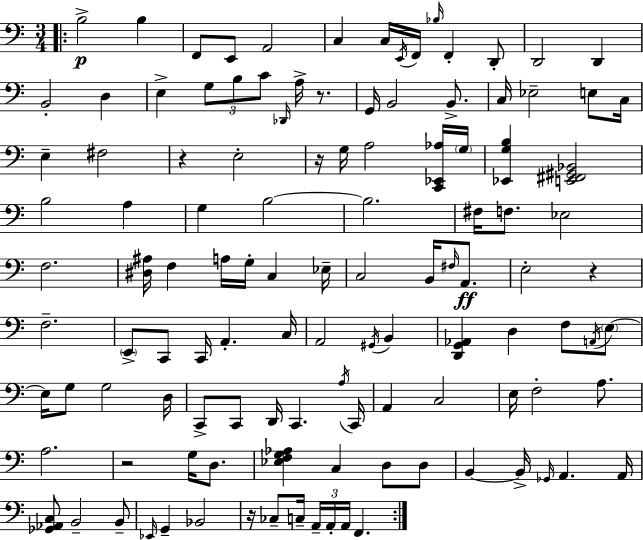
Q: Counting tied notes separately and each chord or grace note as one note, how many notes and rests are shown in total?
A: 117